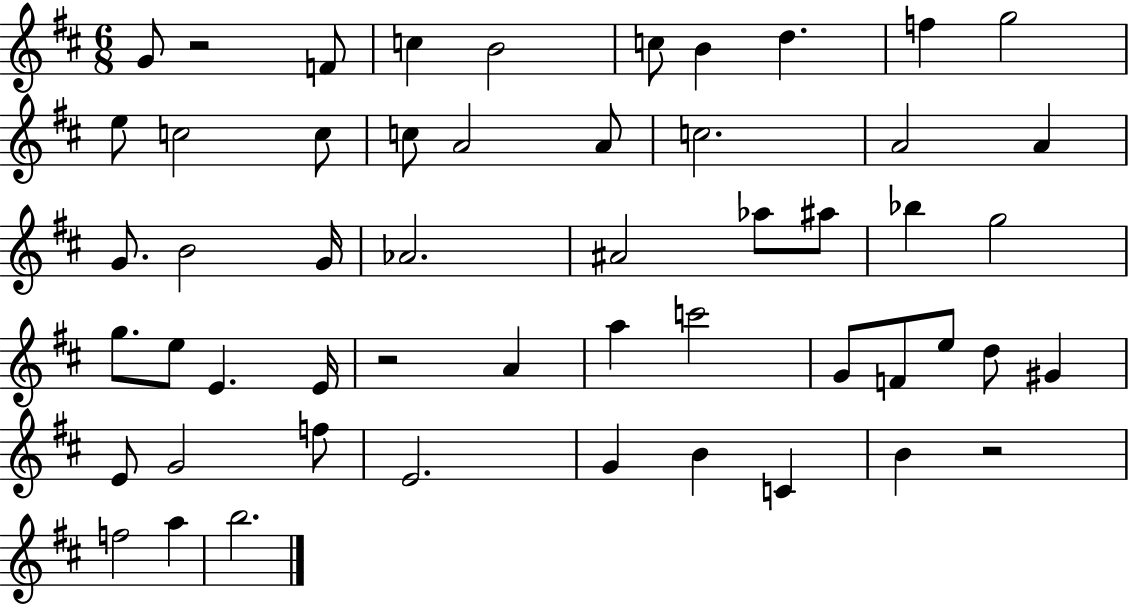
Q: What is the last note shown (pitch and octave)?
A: B5